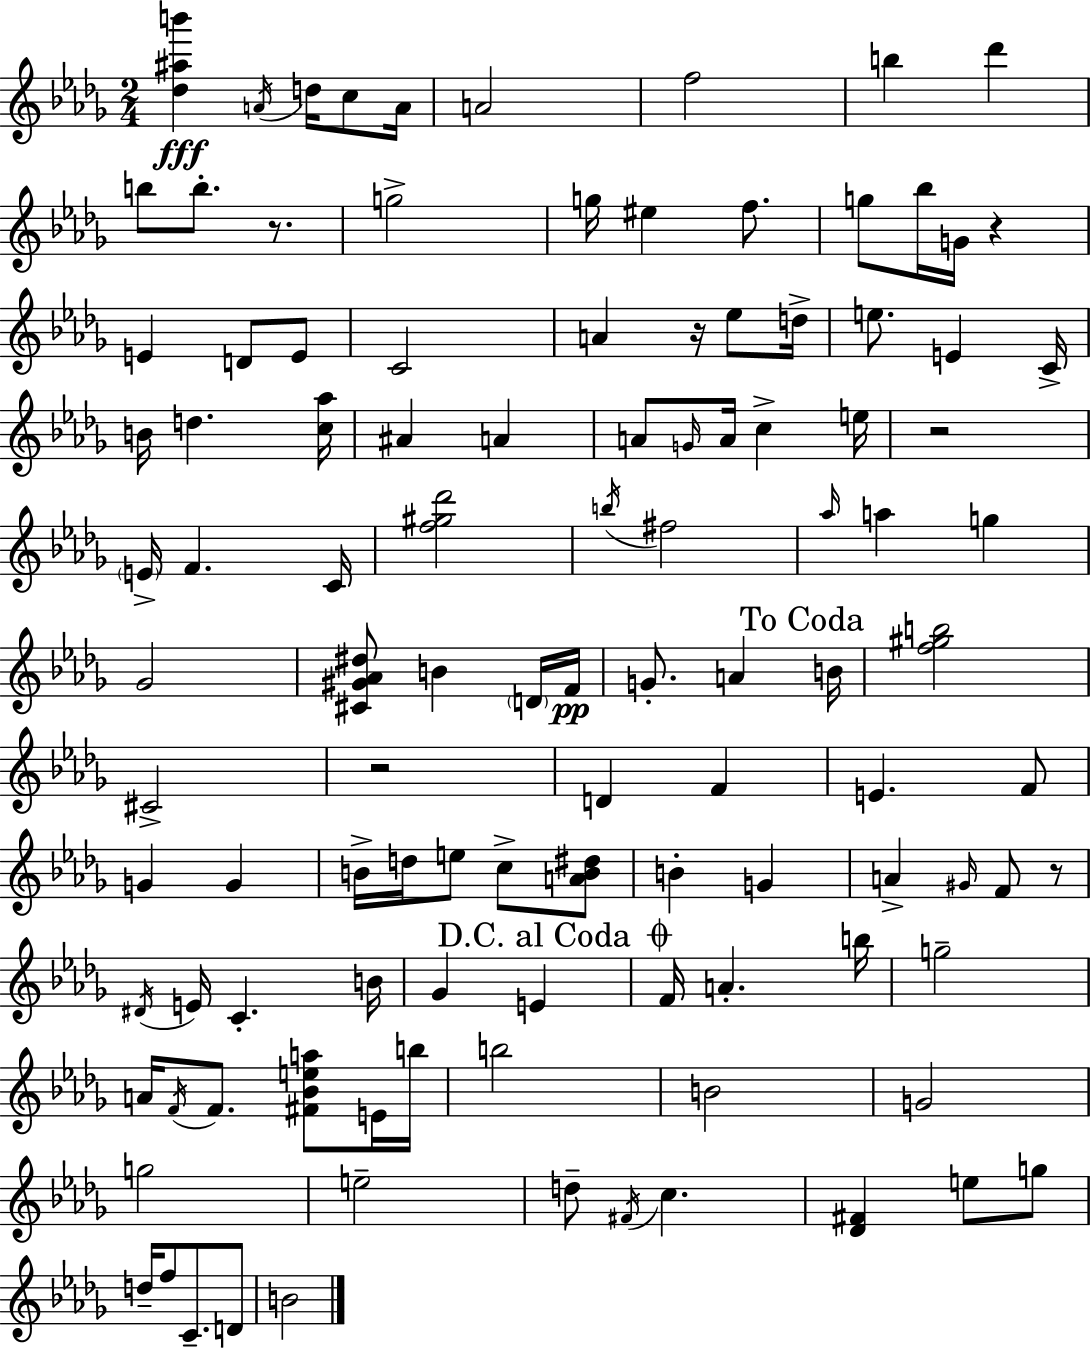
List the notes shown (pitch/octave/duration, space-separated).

[Db5,A#5,B6]/q {A4/s} D5/s C5/e A4/s A4/h F5/h B5/q Db6/q B5/e B5/e. R/e. G5/h G5/s E#5/q F5/e. G5/e Bb5/s G4/s R/q E4/q D4/e E4/e C4/h A4/q R/s Eb5/e D5/s E5/e. E4/q C4/s B4/s D5/q. [C5,Ab5]/s A#4/q A4/q A4/e {G4/s} A4/s C5/q E5/s R/h E4/s F4/q. C4/s [F5,G#5,Db6]/h {B5/s} F#5/h {Ab5/s} A5/q G5/q Gb4/h [C#4,G#4,Ab4,D#5]/e B4/q D4/s F4/s G4/e. A4/q B4/s [F5,G#5,B5]/h C#4/h R/h D4/q F4/q E4/q. F4/e G4/q G4/q B4/s D5/s E5/e C5/e [A4,B4,D#5]/e B4/q G4/q A4/q {G#4/s} F4/e R/e {D#4/s} E4/s C4/q. B4/s Gb4/q E4/q F4/s A4/q. B5/s G5/h A4/s {F4/s} F4/e. [F#4,Bb4,E5,A5]/e E4/s B5/s B5/h B4/h G4/h G5/h E5/h D5/e {F#4/s} C5/q. [Db4,F#4]/q E5/e G5/e D5/s F5/e C4/e. D4/e B4/h